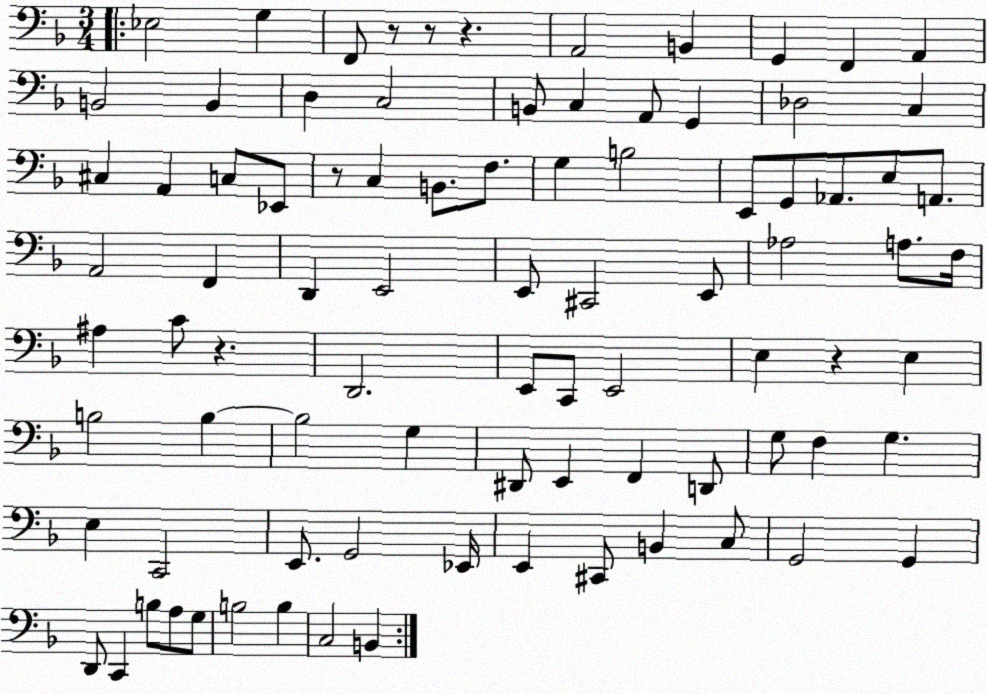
X:1
T:
M:3/4
L:1/8
K:F clef=bass
|: _E,4 G,2 | F,, z z z3 | A,,4 =B,,2 | G,,2 F,,2 A,,2 |
=B,,4 =B,,2 | D,2 C,4 | =B,, C,2 A,, G,,2 | _D,4 C,2 |
^C,2 A,,2 =C, _E,, | z C,2 =B,,3/2 F,3/2 | G,2 =B,4 | E,, G,, _A,,3/2 E, =A,,3/2 |
A,,4 F,,2 | D,,2 E,,4 | E,, ^C,,4 E,, | _A,4 =A,3/2 F,/2 |
^A,2 C z3 | D,,6 | E,, C,, E,,4 | E,2 z2 E,2 |
=B,4 =B,2- | =B,4 G,2 | ^D,, E,,2 F,,2 =D,, | G, F,2 G,3 |
E,2 C,,4 | E,,3/2 G,,4 _E,,/2 | E,,2 ^C,, =B,,2 =C, | G,,4 G,,2 |
D,, C,,2 =B, A, G, | =B,4 =B,2 | C,4 =B,,2 :|